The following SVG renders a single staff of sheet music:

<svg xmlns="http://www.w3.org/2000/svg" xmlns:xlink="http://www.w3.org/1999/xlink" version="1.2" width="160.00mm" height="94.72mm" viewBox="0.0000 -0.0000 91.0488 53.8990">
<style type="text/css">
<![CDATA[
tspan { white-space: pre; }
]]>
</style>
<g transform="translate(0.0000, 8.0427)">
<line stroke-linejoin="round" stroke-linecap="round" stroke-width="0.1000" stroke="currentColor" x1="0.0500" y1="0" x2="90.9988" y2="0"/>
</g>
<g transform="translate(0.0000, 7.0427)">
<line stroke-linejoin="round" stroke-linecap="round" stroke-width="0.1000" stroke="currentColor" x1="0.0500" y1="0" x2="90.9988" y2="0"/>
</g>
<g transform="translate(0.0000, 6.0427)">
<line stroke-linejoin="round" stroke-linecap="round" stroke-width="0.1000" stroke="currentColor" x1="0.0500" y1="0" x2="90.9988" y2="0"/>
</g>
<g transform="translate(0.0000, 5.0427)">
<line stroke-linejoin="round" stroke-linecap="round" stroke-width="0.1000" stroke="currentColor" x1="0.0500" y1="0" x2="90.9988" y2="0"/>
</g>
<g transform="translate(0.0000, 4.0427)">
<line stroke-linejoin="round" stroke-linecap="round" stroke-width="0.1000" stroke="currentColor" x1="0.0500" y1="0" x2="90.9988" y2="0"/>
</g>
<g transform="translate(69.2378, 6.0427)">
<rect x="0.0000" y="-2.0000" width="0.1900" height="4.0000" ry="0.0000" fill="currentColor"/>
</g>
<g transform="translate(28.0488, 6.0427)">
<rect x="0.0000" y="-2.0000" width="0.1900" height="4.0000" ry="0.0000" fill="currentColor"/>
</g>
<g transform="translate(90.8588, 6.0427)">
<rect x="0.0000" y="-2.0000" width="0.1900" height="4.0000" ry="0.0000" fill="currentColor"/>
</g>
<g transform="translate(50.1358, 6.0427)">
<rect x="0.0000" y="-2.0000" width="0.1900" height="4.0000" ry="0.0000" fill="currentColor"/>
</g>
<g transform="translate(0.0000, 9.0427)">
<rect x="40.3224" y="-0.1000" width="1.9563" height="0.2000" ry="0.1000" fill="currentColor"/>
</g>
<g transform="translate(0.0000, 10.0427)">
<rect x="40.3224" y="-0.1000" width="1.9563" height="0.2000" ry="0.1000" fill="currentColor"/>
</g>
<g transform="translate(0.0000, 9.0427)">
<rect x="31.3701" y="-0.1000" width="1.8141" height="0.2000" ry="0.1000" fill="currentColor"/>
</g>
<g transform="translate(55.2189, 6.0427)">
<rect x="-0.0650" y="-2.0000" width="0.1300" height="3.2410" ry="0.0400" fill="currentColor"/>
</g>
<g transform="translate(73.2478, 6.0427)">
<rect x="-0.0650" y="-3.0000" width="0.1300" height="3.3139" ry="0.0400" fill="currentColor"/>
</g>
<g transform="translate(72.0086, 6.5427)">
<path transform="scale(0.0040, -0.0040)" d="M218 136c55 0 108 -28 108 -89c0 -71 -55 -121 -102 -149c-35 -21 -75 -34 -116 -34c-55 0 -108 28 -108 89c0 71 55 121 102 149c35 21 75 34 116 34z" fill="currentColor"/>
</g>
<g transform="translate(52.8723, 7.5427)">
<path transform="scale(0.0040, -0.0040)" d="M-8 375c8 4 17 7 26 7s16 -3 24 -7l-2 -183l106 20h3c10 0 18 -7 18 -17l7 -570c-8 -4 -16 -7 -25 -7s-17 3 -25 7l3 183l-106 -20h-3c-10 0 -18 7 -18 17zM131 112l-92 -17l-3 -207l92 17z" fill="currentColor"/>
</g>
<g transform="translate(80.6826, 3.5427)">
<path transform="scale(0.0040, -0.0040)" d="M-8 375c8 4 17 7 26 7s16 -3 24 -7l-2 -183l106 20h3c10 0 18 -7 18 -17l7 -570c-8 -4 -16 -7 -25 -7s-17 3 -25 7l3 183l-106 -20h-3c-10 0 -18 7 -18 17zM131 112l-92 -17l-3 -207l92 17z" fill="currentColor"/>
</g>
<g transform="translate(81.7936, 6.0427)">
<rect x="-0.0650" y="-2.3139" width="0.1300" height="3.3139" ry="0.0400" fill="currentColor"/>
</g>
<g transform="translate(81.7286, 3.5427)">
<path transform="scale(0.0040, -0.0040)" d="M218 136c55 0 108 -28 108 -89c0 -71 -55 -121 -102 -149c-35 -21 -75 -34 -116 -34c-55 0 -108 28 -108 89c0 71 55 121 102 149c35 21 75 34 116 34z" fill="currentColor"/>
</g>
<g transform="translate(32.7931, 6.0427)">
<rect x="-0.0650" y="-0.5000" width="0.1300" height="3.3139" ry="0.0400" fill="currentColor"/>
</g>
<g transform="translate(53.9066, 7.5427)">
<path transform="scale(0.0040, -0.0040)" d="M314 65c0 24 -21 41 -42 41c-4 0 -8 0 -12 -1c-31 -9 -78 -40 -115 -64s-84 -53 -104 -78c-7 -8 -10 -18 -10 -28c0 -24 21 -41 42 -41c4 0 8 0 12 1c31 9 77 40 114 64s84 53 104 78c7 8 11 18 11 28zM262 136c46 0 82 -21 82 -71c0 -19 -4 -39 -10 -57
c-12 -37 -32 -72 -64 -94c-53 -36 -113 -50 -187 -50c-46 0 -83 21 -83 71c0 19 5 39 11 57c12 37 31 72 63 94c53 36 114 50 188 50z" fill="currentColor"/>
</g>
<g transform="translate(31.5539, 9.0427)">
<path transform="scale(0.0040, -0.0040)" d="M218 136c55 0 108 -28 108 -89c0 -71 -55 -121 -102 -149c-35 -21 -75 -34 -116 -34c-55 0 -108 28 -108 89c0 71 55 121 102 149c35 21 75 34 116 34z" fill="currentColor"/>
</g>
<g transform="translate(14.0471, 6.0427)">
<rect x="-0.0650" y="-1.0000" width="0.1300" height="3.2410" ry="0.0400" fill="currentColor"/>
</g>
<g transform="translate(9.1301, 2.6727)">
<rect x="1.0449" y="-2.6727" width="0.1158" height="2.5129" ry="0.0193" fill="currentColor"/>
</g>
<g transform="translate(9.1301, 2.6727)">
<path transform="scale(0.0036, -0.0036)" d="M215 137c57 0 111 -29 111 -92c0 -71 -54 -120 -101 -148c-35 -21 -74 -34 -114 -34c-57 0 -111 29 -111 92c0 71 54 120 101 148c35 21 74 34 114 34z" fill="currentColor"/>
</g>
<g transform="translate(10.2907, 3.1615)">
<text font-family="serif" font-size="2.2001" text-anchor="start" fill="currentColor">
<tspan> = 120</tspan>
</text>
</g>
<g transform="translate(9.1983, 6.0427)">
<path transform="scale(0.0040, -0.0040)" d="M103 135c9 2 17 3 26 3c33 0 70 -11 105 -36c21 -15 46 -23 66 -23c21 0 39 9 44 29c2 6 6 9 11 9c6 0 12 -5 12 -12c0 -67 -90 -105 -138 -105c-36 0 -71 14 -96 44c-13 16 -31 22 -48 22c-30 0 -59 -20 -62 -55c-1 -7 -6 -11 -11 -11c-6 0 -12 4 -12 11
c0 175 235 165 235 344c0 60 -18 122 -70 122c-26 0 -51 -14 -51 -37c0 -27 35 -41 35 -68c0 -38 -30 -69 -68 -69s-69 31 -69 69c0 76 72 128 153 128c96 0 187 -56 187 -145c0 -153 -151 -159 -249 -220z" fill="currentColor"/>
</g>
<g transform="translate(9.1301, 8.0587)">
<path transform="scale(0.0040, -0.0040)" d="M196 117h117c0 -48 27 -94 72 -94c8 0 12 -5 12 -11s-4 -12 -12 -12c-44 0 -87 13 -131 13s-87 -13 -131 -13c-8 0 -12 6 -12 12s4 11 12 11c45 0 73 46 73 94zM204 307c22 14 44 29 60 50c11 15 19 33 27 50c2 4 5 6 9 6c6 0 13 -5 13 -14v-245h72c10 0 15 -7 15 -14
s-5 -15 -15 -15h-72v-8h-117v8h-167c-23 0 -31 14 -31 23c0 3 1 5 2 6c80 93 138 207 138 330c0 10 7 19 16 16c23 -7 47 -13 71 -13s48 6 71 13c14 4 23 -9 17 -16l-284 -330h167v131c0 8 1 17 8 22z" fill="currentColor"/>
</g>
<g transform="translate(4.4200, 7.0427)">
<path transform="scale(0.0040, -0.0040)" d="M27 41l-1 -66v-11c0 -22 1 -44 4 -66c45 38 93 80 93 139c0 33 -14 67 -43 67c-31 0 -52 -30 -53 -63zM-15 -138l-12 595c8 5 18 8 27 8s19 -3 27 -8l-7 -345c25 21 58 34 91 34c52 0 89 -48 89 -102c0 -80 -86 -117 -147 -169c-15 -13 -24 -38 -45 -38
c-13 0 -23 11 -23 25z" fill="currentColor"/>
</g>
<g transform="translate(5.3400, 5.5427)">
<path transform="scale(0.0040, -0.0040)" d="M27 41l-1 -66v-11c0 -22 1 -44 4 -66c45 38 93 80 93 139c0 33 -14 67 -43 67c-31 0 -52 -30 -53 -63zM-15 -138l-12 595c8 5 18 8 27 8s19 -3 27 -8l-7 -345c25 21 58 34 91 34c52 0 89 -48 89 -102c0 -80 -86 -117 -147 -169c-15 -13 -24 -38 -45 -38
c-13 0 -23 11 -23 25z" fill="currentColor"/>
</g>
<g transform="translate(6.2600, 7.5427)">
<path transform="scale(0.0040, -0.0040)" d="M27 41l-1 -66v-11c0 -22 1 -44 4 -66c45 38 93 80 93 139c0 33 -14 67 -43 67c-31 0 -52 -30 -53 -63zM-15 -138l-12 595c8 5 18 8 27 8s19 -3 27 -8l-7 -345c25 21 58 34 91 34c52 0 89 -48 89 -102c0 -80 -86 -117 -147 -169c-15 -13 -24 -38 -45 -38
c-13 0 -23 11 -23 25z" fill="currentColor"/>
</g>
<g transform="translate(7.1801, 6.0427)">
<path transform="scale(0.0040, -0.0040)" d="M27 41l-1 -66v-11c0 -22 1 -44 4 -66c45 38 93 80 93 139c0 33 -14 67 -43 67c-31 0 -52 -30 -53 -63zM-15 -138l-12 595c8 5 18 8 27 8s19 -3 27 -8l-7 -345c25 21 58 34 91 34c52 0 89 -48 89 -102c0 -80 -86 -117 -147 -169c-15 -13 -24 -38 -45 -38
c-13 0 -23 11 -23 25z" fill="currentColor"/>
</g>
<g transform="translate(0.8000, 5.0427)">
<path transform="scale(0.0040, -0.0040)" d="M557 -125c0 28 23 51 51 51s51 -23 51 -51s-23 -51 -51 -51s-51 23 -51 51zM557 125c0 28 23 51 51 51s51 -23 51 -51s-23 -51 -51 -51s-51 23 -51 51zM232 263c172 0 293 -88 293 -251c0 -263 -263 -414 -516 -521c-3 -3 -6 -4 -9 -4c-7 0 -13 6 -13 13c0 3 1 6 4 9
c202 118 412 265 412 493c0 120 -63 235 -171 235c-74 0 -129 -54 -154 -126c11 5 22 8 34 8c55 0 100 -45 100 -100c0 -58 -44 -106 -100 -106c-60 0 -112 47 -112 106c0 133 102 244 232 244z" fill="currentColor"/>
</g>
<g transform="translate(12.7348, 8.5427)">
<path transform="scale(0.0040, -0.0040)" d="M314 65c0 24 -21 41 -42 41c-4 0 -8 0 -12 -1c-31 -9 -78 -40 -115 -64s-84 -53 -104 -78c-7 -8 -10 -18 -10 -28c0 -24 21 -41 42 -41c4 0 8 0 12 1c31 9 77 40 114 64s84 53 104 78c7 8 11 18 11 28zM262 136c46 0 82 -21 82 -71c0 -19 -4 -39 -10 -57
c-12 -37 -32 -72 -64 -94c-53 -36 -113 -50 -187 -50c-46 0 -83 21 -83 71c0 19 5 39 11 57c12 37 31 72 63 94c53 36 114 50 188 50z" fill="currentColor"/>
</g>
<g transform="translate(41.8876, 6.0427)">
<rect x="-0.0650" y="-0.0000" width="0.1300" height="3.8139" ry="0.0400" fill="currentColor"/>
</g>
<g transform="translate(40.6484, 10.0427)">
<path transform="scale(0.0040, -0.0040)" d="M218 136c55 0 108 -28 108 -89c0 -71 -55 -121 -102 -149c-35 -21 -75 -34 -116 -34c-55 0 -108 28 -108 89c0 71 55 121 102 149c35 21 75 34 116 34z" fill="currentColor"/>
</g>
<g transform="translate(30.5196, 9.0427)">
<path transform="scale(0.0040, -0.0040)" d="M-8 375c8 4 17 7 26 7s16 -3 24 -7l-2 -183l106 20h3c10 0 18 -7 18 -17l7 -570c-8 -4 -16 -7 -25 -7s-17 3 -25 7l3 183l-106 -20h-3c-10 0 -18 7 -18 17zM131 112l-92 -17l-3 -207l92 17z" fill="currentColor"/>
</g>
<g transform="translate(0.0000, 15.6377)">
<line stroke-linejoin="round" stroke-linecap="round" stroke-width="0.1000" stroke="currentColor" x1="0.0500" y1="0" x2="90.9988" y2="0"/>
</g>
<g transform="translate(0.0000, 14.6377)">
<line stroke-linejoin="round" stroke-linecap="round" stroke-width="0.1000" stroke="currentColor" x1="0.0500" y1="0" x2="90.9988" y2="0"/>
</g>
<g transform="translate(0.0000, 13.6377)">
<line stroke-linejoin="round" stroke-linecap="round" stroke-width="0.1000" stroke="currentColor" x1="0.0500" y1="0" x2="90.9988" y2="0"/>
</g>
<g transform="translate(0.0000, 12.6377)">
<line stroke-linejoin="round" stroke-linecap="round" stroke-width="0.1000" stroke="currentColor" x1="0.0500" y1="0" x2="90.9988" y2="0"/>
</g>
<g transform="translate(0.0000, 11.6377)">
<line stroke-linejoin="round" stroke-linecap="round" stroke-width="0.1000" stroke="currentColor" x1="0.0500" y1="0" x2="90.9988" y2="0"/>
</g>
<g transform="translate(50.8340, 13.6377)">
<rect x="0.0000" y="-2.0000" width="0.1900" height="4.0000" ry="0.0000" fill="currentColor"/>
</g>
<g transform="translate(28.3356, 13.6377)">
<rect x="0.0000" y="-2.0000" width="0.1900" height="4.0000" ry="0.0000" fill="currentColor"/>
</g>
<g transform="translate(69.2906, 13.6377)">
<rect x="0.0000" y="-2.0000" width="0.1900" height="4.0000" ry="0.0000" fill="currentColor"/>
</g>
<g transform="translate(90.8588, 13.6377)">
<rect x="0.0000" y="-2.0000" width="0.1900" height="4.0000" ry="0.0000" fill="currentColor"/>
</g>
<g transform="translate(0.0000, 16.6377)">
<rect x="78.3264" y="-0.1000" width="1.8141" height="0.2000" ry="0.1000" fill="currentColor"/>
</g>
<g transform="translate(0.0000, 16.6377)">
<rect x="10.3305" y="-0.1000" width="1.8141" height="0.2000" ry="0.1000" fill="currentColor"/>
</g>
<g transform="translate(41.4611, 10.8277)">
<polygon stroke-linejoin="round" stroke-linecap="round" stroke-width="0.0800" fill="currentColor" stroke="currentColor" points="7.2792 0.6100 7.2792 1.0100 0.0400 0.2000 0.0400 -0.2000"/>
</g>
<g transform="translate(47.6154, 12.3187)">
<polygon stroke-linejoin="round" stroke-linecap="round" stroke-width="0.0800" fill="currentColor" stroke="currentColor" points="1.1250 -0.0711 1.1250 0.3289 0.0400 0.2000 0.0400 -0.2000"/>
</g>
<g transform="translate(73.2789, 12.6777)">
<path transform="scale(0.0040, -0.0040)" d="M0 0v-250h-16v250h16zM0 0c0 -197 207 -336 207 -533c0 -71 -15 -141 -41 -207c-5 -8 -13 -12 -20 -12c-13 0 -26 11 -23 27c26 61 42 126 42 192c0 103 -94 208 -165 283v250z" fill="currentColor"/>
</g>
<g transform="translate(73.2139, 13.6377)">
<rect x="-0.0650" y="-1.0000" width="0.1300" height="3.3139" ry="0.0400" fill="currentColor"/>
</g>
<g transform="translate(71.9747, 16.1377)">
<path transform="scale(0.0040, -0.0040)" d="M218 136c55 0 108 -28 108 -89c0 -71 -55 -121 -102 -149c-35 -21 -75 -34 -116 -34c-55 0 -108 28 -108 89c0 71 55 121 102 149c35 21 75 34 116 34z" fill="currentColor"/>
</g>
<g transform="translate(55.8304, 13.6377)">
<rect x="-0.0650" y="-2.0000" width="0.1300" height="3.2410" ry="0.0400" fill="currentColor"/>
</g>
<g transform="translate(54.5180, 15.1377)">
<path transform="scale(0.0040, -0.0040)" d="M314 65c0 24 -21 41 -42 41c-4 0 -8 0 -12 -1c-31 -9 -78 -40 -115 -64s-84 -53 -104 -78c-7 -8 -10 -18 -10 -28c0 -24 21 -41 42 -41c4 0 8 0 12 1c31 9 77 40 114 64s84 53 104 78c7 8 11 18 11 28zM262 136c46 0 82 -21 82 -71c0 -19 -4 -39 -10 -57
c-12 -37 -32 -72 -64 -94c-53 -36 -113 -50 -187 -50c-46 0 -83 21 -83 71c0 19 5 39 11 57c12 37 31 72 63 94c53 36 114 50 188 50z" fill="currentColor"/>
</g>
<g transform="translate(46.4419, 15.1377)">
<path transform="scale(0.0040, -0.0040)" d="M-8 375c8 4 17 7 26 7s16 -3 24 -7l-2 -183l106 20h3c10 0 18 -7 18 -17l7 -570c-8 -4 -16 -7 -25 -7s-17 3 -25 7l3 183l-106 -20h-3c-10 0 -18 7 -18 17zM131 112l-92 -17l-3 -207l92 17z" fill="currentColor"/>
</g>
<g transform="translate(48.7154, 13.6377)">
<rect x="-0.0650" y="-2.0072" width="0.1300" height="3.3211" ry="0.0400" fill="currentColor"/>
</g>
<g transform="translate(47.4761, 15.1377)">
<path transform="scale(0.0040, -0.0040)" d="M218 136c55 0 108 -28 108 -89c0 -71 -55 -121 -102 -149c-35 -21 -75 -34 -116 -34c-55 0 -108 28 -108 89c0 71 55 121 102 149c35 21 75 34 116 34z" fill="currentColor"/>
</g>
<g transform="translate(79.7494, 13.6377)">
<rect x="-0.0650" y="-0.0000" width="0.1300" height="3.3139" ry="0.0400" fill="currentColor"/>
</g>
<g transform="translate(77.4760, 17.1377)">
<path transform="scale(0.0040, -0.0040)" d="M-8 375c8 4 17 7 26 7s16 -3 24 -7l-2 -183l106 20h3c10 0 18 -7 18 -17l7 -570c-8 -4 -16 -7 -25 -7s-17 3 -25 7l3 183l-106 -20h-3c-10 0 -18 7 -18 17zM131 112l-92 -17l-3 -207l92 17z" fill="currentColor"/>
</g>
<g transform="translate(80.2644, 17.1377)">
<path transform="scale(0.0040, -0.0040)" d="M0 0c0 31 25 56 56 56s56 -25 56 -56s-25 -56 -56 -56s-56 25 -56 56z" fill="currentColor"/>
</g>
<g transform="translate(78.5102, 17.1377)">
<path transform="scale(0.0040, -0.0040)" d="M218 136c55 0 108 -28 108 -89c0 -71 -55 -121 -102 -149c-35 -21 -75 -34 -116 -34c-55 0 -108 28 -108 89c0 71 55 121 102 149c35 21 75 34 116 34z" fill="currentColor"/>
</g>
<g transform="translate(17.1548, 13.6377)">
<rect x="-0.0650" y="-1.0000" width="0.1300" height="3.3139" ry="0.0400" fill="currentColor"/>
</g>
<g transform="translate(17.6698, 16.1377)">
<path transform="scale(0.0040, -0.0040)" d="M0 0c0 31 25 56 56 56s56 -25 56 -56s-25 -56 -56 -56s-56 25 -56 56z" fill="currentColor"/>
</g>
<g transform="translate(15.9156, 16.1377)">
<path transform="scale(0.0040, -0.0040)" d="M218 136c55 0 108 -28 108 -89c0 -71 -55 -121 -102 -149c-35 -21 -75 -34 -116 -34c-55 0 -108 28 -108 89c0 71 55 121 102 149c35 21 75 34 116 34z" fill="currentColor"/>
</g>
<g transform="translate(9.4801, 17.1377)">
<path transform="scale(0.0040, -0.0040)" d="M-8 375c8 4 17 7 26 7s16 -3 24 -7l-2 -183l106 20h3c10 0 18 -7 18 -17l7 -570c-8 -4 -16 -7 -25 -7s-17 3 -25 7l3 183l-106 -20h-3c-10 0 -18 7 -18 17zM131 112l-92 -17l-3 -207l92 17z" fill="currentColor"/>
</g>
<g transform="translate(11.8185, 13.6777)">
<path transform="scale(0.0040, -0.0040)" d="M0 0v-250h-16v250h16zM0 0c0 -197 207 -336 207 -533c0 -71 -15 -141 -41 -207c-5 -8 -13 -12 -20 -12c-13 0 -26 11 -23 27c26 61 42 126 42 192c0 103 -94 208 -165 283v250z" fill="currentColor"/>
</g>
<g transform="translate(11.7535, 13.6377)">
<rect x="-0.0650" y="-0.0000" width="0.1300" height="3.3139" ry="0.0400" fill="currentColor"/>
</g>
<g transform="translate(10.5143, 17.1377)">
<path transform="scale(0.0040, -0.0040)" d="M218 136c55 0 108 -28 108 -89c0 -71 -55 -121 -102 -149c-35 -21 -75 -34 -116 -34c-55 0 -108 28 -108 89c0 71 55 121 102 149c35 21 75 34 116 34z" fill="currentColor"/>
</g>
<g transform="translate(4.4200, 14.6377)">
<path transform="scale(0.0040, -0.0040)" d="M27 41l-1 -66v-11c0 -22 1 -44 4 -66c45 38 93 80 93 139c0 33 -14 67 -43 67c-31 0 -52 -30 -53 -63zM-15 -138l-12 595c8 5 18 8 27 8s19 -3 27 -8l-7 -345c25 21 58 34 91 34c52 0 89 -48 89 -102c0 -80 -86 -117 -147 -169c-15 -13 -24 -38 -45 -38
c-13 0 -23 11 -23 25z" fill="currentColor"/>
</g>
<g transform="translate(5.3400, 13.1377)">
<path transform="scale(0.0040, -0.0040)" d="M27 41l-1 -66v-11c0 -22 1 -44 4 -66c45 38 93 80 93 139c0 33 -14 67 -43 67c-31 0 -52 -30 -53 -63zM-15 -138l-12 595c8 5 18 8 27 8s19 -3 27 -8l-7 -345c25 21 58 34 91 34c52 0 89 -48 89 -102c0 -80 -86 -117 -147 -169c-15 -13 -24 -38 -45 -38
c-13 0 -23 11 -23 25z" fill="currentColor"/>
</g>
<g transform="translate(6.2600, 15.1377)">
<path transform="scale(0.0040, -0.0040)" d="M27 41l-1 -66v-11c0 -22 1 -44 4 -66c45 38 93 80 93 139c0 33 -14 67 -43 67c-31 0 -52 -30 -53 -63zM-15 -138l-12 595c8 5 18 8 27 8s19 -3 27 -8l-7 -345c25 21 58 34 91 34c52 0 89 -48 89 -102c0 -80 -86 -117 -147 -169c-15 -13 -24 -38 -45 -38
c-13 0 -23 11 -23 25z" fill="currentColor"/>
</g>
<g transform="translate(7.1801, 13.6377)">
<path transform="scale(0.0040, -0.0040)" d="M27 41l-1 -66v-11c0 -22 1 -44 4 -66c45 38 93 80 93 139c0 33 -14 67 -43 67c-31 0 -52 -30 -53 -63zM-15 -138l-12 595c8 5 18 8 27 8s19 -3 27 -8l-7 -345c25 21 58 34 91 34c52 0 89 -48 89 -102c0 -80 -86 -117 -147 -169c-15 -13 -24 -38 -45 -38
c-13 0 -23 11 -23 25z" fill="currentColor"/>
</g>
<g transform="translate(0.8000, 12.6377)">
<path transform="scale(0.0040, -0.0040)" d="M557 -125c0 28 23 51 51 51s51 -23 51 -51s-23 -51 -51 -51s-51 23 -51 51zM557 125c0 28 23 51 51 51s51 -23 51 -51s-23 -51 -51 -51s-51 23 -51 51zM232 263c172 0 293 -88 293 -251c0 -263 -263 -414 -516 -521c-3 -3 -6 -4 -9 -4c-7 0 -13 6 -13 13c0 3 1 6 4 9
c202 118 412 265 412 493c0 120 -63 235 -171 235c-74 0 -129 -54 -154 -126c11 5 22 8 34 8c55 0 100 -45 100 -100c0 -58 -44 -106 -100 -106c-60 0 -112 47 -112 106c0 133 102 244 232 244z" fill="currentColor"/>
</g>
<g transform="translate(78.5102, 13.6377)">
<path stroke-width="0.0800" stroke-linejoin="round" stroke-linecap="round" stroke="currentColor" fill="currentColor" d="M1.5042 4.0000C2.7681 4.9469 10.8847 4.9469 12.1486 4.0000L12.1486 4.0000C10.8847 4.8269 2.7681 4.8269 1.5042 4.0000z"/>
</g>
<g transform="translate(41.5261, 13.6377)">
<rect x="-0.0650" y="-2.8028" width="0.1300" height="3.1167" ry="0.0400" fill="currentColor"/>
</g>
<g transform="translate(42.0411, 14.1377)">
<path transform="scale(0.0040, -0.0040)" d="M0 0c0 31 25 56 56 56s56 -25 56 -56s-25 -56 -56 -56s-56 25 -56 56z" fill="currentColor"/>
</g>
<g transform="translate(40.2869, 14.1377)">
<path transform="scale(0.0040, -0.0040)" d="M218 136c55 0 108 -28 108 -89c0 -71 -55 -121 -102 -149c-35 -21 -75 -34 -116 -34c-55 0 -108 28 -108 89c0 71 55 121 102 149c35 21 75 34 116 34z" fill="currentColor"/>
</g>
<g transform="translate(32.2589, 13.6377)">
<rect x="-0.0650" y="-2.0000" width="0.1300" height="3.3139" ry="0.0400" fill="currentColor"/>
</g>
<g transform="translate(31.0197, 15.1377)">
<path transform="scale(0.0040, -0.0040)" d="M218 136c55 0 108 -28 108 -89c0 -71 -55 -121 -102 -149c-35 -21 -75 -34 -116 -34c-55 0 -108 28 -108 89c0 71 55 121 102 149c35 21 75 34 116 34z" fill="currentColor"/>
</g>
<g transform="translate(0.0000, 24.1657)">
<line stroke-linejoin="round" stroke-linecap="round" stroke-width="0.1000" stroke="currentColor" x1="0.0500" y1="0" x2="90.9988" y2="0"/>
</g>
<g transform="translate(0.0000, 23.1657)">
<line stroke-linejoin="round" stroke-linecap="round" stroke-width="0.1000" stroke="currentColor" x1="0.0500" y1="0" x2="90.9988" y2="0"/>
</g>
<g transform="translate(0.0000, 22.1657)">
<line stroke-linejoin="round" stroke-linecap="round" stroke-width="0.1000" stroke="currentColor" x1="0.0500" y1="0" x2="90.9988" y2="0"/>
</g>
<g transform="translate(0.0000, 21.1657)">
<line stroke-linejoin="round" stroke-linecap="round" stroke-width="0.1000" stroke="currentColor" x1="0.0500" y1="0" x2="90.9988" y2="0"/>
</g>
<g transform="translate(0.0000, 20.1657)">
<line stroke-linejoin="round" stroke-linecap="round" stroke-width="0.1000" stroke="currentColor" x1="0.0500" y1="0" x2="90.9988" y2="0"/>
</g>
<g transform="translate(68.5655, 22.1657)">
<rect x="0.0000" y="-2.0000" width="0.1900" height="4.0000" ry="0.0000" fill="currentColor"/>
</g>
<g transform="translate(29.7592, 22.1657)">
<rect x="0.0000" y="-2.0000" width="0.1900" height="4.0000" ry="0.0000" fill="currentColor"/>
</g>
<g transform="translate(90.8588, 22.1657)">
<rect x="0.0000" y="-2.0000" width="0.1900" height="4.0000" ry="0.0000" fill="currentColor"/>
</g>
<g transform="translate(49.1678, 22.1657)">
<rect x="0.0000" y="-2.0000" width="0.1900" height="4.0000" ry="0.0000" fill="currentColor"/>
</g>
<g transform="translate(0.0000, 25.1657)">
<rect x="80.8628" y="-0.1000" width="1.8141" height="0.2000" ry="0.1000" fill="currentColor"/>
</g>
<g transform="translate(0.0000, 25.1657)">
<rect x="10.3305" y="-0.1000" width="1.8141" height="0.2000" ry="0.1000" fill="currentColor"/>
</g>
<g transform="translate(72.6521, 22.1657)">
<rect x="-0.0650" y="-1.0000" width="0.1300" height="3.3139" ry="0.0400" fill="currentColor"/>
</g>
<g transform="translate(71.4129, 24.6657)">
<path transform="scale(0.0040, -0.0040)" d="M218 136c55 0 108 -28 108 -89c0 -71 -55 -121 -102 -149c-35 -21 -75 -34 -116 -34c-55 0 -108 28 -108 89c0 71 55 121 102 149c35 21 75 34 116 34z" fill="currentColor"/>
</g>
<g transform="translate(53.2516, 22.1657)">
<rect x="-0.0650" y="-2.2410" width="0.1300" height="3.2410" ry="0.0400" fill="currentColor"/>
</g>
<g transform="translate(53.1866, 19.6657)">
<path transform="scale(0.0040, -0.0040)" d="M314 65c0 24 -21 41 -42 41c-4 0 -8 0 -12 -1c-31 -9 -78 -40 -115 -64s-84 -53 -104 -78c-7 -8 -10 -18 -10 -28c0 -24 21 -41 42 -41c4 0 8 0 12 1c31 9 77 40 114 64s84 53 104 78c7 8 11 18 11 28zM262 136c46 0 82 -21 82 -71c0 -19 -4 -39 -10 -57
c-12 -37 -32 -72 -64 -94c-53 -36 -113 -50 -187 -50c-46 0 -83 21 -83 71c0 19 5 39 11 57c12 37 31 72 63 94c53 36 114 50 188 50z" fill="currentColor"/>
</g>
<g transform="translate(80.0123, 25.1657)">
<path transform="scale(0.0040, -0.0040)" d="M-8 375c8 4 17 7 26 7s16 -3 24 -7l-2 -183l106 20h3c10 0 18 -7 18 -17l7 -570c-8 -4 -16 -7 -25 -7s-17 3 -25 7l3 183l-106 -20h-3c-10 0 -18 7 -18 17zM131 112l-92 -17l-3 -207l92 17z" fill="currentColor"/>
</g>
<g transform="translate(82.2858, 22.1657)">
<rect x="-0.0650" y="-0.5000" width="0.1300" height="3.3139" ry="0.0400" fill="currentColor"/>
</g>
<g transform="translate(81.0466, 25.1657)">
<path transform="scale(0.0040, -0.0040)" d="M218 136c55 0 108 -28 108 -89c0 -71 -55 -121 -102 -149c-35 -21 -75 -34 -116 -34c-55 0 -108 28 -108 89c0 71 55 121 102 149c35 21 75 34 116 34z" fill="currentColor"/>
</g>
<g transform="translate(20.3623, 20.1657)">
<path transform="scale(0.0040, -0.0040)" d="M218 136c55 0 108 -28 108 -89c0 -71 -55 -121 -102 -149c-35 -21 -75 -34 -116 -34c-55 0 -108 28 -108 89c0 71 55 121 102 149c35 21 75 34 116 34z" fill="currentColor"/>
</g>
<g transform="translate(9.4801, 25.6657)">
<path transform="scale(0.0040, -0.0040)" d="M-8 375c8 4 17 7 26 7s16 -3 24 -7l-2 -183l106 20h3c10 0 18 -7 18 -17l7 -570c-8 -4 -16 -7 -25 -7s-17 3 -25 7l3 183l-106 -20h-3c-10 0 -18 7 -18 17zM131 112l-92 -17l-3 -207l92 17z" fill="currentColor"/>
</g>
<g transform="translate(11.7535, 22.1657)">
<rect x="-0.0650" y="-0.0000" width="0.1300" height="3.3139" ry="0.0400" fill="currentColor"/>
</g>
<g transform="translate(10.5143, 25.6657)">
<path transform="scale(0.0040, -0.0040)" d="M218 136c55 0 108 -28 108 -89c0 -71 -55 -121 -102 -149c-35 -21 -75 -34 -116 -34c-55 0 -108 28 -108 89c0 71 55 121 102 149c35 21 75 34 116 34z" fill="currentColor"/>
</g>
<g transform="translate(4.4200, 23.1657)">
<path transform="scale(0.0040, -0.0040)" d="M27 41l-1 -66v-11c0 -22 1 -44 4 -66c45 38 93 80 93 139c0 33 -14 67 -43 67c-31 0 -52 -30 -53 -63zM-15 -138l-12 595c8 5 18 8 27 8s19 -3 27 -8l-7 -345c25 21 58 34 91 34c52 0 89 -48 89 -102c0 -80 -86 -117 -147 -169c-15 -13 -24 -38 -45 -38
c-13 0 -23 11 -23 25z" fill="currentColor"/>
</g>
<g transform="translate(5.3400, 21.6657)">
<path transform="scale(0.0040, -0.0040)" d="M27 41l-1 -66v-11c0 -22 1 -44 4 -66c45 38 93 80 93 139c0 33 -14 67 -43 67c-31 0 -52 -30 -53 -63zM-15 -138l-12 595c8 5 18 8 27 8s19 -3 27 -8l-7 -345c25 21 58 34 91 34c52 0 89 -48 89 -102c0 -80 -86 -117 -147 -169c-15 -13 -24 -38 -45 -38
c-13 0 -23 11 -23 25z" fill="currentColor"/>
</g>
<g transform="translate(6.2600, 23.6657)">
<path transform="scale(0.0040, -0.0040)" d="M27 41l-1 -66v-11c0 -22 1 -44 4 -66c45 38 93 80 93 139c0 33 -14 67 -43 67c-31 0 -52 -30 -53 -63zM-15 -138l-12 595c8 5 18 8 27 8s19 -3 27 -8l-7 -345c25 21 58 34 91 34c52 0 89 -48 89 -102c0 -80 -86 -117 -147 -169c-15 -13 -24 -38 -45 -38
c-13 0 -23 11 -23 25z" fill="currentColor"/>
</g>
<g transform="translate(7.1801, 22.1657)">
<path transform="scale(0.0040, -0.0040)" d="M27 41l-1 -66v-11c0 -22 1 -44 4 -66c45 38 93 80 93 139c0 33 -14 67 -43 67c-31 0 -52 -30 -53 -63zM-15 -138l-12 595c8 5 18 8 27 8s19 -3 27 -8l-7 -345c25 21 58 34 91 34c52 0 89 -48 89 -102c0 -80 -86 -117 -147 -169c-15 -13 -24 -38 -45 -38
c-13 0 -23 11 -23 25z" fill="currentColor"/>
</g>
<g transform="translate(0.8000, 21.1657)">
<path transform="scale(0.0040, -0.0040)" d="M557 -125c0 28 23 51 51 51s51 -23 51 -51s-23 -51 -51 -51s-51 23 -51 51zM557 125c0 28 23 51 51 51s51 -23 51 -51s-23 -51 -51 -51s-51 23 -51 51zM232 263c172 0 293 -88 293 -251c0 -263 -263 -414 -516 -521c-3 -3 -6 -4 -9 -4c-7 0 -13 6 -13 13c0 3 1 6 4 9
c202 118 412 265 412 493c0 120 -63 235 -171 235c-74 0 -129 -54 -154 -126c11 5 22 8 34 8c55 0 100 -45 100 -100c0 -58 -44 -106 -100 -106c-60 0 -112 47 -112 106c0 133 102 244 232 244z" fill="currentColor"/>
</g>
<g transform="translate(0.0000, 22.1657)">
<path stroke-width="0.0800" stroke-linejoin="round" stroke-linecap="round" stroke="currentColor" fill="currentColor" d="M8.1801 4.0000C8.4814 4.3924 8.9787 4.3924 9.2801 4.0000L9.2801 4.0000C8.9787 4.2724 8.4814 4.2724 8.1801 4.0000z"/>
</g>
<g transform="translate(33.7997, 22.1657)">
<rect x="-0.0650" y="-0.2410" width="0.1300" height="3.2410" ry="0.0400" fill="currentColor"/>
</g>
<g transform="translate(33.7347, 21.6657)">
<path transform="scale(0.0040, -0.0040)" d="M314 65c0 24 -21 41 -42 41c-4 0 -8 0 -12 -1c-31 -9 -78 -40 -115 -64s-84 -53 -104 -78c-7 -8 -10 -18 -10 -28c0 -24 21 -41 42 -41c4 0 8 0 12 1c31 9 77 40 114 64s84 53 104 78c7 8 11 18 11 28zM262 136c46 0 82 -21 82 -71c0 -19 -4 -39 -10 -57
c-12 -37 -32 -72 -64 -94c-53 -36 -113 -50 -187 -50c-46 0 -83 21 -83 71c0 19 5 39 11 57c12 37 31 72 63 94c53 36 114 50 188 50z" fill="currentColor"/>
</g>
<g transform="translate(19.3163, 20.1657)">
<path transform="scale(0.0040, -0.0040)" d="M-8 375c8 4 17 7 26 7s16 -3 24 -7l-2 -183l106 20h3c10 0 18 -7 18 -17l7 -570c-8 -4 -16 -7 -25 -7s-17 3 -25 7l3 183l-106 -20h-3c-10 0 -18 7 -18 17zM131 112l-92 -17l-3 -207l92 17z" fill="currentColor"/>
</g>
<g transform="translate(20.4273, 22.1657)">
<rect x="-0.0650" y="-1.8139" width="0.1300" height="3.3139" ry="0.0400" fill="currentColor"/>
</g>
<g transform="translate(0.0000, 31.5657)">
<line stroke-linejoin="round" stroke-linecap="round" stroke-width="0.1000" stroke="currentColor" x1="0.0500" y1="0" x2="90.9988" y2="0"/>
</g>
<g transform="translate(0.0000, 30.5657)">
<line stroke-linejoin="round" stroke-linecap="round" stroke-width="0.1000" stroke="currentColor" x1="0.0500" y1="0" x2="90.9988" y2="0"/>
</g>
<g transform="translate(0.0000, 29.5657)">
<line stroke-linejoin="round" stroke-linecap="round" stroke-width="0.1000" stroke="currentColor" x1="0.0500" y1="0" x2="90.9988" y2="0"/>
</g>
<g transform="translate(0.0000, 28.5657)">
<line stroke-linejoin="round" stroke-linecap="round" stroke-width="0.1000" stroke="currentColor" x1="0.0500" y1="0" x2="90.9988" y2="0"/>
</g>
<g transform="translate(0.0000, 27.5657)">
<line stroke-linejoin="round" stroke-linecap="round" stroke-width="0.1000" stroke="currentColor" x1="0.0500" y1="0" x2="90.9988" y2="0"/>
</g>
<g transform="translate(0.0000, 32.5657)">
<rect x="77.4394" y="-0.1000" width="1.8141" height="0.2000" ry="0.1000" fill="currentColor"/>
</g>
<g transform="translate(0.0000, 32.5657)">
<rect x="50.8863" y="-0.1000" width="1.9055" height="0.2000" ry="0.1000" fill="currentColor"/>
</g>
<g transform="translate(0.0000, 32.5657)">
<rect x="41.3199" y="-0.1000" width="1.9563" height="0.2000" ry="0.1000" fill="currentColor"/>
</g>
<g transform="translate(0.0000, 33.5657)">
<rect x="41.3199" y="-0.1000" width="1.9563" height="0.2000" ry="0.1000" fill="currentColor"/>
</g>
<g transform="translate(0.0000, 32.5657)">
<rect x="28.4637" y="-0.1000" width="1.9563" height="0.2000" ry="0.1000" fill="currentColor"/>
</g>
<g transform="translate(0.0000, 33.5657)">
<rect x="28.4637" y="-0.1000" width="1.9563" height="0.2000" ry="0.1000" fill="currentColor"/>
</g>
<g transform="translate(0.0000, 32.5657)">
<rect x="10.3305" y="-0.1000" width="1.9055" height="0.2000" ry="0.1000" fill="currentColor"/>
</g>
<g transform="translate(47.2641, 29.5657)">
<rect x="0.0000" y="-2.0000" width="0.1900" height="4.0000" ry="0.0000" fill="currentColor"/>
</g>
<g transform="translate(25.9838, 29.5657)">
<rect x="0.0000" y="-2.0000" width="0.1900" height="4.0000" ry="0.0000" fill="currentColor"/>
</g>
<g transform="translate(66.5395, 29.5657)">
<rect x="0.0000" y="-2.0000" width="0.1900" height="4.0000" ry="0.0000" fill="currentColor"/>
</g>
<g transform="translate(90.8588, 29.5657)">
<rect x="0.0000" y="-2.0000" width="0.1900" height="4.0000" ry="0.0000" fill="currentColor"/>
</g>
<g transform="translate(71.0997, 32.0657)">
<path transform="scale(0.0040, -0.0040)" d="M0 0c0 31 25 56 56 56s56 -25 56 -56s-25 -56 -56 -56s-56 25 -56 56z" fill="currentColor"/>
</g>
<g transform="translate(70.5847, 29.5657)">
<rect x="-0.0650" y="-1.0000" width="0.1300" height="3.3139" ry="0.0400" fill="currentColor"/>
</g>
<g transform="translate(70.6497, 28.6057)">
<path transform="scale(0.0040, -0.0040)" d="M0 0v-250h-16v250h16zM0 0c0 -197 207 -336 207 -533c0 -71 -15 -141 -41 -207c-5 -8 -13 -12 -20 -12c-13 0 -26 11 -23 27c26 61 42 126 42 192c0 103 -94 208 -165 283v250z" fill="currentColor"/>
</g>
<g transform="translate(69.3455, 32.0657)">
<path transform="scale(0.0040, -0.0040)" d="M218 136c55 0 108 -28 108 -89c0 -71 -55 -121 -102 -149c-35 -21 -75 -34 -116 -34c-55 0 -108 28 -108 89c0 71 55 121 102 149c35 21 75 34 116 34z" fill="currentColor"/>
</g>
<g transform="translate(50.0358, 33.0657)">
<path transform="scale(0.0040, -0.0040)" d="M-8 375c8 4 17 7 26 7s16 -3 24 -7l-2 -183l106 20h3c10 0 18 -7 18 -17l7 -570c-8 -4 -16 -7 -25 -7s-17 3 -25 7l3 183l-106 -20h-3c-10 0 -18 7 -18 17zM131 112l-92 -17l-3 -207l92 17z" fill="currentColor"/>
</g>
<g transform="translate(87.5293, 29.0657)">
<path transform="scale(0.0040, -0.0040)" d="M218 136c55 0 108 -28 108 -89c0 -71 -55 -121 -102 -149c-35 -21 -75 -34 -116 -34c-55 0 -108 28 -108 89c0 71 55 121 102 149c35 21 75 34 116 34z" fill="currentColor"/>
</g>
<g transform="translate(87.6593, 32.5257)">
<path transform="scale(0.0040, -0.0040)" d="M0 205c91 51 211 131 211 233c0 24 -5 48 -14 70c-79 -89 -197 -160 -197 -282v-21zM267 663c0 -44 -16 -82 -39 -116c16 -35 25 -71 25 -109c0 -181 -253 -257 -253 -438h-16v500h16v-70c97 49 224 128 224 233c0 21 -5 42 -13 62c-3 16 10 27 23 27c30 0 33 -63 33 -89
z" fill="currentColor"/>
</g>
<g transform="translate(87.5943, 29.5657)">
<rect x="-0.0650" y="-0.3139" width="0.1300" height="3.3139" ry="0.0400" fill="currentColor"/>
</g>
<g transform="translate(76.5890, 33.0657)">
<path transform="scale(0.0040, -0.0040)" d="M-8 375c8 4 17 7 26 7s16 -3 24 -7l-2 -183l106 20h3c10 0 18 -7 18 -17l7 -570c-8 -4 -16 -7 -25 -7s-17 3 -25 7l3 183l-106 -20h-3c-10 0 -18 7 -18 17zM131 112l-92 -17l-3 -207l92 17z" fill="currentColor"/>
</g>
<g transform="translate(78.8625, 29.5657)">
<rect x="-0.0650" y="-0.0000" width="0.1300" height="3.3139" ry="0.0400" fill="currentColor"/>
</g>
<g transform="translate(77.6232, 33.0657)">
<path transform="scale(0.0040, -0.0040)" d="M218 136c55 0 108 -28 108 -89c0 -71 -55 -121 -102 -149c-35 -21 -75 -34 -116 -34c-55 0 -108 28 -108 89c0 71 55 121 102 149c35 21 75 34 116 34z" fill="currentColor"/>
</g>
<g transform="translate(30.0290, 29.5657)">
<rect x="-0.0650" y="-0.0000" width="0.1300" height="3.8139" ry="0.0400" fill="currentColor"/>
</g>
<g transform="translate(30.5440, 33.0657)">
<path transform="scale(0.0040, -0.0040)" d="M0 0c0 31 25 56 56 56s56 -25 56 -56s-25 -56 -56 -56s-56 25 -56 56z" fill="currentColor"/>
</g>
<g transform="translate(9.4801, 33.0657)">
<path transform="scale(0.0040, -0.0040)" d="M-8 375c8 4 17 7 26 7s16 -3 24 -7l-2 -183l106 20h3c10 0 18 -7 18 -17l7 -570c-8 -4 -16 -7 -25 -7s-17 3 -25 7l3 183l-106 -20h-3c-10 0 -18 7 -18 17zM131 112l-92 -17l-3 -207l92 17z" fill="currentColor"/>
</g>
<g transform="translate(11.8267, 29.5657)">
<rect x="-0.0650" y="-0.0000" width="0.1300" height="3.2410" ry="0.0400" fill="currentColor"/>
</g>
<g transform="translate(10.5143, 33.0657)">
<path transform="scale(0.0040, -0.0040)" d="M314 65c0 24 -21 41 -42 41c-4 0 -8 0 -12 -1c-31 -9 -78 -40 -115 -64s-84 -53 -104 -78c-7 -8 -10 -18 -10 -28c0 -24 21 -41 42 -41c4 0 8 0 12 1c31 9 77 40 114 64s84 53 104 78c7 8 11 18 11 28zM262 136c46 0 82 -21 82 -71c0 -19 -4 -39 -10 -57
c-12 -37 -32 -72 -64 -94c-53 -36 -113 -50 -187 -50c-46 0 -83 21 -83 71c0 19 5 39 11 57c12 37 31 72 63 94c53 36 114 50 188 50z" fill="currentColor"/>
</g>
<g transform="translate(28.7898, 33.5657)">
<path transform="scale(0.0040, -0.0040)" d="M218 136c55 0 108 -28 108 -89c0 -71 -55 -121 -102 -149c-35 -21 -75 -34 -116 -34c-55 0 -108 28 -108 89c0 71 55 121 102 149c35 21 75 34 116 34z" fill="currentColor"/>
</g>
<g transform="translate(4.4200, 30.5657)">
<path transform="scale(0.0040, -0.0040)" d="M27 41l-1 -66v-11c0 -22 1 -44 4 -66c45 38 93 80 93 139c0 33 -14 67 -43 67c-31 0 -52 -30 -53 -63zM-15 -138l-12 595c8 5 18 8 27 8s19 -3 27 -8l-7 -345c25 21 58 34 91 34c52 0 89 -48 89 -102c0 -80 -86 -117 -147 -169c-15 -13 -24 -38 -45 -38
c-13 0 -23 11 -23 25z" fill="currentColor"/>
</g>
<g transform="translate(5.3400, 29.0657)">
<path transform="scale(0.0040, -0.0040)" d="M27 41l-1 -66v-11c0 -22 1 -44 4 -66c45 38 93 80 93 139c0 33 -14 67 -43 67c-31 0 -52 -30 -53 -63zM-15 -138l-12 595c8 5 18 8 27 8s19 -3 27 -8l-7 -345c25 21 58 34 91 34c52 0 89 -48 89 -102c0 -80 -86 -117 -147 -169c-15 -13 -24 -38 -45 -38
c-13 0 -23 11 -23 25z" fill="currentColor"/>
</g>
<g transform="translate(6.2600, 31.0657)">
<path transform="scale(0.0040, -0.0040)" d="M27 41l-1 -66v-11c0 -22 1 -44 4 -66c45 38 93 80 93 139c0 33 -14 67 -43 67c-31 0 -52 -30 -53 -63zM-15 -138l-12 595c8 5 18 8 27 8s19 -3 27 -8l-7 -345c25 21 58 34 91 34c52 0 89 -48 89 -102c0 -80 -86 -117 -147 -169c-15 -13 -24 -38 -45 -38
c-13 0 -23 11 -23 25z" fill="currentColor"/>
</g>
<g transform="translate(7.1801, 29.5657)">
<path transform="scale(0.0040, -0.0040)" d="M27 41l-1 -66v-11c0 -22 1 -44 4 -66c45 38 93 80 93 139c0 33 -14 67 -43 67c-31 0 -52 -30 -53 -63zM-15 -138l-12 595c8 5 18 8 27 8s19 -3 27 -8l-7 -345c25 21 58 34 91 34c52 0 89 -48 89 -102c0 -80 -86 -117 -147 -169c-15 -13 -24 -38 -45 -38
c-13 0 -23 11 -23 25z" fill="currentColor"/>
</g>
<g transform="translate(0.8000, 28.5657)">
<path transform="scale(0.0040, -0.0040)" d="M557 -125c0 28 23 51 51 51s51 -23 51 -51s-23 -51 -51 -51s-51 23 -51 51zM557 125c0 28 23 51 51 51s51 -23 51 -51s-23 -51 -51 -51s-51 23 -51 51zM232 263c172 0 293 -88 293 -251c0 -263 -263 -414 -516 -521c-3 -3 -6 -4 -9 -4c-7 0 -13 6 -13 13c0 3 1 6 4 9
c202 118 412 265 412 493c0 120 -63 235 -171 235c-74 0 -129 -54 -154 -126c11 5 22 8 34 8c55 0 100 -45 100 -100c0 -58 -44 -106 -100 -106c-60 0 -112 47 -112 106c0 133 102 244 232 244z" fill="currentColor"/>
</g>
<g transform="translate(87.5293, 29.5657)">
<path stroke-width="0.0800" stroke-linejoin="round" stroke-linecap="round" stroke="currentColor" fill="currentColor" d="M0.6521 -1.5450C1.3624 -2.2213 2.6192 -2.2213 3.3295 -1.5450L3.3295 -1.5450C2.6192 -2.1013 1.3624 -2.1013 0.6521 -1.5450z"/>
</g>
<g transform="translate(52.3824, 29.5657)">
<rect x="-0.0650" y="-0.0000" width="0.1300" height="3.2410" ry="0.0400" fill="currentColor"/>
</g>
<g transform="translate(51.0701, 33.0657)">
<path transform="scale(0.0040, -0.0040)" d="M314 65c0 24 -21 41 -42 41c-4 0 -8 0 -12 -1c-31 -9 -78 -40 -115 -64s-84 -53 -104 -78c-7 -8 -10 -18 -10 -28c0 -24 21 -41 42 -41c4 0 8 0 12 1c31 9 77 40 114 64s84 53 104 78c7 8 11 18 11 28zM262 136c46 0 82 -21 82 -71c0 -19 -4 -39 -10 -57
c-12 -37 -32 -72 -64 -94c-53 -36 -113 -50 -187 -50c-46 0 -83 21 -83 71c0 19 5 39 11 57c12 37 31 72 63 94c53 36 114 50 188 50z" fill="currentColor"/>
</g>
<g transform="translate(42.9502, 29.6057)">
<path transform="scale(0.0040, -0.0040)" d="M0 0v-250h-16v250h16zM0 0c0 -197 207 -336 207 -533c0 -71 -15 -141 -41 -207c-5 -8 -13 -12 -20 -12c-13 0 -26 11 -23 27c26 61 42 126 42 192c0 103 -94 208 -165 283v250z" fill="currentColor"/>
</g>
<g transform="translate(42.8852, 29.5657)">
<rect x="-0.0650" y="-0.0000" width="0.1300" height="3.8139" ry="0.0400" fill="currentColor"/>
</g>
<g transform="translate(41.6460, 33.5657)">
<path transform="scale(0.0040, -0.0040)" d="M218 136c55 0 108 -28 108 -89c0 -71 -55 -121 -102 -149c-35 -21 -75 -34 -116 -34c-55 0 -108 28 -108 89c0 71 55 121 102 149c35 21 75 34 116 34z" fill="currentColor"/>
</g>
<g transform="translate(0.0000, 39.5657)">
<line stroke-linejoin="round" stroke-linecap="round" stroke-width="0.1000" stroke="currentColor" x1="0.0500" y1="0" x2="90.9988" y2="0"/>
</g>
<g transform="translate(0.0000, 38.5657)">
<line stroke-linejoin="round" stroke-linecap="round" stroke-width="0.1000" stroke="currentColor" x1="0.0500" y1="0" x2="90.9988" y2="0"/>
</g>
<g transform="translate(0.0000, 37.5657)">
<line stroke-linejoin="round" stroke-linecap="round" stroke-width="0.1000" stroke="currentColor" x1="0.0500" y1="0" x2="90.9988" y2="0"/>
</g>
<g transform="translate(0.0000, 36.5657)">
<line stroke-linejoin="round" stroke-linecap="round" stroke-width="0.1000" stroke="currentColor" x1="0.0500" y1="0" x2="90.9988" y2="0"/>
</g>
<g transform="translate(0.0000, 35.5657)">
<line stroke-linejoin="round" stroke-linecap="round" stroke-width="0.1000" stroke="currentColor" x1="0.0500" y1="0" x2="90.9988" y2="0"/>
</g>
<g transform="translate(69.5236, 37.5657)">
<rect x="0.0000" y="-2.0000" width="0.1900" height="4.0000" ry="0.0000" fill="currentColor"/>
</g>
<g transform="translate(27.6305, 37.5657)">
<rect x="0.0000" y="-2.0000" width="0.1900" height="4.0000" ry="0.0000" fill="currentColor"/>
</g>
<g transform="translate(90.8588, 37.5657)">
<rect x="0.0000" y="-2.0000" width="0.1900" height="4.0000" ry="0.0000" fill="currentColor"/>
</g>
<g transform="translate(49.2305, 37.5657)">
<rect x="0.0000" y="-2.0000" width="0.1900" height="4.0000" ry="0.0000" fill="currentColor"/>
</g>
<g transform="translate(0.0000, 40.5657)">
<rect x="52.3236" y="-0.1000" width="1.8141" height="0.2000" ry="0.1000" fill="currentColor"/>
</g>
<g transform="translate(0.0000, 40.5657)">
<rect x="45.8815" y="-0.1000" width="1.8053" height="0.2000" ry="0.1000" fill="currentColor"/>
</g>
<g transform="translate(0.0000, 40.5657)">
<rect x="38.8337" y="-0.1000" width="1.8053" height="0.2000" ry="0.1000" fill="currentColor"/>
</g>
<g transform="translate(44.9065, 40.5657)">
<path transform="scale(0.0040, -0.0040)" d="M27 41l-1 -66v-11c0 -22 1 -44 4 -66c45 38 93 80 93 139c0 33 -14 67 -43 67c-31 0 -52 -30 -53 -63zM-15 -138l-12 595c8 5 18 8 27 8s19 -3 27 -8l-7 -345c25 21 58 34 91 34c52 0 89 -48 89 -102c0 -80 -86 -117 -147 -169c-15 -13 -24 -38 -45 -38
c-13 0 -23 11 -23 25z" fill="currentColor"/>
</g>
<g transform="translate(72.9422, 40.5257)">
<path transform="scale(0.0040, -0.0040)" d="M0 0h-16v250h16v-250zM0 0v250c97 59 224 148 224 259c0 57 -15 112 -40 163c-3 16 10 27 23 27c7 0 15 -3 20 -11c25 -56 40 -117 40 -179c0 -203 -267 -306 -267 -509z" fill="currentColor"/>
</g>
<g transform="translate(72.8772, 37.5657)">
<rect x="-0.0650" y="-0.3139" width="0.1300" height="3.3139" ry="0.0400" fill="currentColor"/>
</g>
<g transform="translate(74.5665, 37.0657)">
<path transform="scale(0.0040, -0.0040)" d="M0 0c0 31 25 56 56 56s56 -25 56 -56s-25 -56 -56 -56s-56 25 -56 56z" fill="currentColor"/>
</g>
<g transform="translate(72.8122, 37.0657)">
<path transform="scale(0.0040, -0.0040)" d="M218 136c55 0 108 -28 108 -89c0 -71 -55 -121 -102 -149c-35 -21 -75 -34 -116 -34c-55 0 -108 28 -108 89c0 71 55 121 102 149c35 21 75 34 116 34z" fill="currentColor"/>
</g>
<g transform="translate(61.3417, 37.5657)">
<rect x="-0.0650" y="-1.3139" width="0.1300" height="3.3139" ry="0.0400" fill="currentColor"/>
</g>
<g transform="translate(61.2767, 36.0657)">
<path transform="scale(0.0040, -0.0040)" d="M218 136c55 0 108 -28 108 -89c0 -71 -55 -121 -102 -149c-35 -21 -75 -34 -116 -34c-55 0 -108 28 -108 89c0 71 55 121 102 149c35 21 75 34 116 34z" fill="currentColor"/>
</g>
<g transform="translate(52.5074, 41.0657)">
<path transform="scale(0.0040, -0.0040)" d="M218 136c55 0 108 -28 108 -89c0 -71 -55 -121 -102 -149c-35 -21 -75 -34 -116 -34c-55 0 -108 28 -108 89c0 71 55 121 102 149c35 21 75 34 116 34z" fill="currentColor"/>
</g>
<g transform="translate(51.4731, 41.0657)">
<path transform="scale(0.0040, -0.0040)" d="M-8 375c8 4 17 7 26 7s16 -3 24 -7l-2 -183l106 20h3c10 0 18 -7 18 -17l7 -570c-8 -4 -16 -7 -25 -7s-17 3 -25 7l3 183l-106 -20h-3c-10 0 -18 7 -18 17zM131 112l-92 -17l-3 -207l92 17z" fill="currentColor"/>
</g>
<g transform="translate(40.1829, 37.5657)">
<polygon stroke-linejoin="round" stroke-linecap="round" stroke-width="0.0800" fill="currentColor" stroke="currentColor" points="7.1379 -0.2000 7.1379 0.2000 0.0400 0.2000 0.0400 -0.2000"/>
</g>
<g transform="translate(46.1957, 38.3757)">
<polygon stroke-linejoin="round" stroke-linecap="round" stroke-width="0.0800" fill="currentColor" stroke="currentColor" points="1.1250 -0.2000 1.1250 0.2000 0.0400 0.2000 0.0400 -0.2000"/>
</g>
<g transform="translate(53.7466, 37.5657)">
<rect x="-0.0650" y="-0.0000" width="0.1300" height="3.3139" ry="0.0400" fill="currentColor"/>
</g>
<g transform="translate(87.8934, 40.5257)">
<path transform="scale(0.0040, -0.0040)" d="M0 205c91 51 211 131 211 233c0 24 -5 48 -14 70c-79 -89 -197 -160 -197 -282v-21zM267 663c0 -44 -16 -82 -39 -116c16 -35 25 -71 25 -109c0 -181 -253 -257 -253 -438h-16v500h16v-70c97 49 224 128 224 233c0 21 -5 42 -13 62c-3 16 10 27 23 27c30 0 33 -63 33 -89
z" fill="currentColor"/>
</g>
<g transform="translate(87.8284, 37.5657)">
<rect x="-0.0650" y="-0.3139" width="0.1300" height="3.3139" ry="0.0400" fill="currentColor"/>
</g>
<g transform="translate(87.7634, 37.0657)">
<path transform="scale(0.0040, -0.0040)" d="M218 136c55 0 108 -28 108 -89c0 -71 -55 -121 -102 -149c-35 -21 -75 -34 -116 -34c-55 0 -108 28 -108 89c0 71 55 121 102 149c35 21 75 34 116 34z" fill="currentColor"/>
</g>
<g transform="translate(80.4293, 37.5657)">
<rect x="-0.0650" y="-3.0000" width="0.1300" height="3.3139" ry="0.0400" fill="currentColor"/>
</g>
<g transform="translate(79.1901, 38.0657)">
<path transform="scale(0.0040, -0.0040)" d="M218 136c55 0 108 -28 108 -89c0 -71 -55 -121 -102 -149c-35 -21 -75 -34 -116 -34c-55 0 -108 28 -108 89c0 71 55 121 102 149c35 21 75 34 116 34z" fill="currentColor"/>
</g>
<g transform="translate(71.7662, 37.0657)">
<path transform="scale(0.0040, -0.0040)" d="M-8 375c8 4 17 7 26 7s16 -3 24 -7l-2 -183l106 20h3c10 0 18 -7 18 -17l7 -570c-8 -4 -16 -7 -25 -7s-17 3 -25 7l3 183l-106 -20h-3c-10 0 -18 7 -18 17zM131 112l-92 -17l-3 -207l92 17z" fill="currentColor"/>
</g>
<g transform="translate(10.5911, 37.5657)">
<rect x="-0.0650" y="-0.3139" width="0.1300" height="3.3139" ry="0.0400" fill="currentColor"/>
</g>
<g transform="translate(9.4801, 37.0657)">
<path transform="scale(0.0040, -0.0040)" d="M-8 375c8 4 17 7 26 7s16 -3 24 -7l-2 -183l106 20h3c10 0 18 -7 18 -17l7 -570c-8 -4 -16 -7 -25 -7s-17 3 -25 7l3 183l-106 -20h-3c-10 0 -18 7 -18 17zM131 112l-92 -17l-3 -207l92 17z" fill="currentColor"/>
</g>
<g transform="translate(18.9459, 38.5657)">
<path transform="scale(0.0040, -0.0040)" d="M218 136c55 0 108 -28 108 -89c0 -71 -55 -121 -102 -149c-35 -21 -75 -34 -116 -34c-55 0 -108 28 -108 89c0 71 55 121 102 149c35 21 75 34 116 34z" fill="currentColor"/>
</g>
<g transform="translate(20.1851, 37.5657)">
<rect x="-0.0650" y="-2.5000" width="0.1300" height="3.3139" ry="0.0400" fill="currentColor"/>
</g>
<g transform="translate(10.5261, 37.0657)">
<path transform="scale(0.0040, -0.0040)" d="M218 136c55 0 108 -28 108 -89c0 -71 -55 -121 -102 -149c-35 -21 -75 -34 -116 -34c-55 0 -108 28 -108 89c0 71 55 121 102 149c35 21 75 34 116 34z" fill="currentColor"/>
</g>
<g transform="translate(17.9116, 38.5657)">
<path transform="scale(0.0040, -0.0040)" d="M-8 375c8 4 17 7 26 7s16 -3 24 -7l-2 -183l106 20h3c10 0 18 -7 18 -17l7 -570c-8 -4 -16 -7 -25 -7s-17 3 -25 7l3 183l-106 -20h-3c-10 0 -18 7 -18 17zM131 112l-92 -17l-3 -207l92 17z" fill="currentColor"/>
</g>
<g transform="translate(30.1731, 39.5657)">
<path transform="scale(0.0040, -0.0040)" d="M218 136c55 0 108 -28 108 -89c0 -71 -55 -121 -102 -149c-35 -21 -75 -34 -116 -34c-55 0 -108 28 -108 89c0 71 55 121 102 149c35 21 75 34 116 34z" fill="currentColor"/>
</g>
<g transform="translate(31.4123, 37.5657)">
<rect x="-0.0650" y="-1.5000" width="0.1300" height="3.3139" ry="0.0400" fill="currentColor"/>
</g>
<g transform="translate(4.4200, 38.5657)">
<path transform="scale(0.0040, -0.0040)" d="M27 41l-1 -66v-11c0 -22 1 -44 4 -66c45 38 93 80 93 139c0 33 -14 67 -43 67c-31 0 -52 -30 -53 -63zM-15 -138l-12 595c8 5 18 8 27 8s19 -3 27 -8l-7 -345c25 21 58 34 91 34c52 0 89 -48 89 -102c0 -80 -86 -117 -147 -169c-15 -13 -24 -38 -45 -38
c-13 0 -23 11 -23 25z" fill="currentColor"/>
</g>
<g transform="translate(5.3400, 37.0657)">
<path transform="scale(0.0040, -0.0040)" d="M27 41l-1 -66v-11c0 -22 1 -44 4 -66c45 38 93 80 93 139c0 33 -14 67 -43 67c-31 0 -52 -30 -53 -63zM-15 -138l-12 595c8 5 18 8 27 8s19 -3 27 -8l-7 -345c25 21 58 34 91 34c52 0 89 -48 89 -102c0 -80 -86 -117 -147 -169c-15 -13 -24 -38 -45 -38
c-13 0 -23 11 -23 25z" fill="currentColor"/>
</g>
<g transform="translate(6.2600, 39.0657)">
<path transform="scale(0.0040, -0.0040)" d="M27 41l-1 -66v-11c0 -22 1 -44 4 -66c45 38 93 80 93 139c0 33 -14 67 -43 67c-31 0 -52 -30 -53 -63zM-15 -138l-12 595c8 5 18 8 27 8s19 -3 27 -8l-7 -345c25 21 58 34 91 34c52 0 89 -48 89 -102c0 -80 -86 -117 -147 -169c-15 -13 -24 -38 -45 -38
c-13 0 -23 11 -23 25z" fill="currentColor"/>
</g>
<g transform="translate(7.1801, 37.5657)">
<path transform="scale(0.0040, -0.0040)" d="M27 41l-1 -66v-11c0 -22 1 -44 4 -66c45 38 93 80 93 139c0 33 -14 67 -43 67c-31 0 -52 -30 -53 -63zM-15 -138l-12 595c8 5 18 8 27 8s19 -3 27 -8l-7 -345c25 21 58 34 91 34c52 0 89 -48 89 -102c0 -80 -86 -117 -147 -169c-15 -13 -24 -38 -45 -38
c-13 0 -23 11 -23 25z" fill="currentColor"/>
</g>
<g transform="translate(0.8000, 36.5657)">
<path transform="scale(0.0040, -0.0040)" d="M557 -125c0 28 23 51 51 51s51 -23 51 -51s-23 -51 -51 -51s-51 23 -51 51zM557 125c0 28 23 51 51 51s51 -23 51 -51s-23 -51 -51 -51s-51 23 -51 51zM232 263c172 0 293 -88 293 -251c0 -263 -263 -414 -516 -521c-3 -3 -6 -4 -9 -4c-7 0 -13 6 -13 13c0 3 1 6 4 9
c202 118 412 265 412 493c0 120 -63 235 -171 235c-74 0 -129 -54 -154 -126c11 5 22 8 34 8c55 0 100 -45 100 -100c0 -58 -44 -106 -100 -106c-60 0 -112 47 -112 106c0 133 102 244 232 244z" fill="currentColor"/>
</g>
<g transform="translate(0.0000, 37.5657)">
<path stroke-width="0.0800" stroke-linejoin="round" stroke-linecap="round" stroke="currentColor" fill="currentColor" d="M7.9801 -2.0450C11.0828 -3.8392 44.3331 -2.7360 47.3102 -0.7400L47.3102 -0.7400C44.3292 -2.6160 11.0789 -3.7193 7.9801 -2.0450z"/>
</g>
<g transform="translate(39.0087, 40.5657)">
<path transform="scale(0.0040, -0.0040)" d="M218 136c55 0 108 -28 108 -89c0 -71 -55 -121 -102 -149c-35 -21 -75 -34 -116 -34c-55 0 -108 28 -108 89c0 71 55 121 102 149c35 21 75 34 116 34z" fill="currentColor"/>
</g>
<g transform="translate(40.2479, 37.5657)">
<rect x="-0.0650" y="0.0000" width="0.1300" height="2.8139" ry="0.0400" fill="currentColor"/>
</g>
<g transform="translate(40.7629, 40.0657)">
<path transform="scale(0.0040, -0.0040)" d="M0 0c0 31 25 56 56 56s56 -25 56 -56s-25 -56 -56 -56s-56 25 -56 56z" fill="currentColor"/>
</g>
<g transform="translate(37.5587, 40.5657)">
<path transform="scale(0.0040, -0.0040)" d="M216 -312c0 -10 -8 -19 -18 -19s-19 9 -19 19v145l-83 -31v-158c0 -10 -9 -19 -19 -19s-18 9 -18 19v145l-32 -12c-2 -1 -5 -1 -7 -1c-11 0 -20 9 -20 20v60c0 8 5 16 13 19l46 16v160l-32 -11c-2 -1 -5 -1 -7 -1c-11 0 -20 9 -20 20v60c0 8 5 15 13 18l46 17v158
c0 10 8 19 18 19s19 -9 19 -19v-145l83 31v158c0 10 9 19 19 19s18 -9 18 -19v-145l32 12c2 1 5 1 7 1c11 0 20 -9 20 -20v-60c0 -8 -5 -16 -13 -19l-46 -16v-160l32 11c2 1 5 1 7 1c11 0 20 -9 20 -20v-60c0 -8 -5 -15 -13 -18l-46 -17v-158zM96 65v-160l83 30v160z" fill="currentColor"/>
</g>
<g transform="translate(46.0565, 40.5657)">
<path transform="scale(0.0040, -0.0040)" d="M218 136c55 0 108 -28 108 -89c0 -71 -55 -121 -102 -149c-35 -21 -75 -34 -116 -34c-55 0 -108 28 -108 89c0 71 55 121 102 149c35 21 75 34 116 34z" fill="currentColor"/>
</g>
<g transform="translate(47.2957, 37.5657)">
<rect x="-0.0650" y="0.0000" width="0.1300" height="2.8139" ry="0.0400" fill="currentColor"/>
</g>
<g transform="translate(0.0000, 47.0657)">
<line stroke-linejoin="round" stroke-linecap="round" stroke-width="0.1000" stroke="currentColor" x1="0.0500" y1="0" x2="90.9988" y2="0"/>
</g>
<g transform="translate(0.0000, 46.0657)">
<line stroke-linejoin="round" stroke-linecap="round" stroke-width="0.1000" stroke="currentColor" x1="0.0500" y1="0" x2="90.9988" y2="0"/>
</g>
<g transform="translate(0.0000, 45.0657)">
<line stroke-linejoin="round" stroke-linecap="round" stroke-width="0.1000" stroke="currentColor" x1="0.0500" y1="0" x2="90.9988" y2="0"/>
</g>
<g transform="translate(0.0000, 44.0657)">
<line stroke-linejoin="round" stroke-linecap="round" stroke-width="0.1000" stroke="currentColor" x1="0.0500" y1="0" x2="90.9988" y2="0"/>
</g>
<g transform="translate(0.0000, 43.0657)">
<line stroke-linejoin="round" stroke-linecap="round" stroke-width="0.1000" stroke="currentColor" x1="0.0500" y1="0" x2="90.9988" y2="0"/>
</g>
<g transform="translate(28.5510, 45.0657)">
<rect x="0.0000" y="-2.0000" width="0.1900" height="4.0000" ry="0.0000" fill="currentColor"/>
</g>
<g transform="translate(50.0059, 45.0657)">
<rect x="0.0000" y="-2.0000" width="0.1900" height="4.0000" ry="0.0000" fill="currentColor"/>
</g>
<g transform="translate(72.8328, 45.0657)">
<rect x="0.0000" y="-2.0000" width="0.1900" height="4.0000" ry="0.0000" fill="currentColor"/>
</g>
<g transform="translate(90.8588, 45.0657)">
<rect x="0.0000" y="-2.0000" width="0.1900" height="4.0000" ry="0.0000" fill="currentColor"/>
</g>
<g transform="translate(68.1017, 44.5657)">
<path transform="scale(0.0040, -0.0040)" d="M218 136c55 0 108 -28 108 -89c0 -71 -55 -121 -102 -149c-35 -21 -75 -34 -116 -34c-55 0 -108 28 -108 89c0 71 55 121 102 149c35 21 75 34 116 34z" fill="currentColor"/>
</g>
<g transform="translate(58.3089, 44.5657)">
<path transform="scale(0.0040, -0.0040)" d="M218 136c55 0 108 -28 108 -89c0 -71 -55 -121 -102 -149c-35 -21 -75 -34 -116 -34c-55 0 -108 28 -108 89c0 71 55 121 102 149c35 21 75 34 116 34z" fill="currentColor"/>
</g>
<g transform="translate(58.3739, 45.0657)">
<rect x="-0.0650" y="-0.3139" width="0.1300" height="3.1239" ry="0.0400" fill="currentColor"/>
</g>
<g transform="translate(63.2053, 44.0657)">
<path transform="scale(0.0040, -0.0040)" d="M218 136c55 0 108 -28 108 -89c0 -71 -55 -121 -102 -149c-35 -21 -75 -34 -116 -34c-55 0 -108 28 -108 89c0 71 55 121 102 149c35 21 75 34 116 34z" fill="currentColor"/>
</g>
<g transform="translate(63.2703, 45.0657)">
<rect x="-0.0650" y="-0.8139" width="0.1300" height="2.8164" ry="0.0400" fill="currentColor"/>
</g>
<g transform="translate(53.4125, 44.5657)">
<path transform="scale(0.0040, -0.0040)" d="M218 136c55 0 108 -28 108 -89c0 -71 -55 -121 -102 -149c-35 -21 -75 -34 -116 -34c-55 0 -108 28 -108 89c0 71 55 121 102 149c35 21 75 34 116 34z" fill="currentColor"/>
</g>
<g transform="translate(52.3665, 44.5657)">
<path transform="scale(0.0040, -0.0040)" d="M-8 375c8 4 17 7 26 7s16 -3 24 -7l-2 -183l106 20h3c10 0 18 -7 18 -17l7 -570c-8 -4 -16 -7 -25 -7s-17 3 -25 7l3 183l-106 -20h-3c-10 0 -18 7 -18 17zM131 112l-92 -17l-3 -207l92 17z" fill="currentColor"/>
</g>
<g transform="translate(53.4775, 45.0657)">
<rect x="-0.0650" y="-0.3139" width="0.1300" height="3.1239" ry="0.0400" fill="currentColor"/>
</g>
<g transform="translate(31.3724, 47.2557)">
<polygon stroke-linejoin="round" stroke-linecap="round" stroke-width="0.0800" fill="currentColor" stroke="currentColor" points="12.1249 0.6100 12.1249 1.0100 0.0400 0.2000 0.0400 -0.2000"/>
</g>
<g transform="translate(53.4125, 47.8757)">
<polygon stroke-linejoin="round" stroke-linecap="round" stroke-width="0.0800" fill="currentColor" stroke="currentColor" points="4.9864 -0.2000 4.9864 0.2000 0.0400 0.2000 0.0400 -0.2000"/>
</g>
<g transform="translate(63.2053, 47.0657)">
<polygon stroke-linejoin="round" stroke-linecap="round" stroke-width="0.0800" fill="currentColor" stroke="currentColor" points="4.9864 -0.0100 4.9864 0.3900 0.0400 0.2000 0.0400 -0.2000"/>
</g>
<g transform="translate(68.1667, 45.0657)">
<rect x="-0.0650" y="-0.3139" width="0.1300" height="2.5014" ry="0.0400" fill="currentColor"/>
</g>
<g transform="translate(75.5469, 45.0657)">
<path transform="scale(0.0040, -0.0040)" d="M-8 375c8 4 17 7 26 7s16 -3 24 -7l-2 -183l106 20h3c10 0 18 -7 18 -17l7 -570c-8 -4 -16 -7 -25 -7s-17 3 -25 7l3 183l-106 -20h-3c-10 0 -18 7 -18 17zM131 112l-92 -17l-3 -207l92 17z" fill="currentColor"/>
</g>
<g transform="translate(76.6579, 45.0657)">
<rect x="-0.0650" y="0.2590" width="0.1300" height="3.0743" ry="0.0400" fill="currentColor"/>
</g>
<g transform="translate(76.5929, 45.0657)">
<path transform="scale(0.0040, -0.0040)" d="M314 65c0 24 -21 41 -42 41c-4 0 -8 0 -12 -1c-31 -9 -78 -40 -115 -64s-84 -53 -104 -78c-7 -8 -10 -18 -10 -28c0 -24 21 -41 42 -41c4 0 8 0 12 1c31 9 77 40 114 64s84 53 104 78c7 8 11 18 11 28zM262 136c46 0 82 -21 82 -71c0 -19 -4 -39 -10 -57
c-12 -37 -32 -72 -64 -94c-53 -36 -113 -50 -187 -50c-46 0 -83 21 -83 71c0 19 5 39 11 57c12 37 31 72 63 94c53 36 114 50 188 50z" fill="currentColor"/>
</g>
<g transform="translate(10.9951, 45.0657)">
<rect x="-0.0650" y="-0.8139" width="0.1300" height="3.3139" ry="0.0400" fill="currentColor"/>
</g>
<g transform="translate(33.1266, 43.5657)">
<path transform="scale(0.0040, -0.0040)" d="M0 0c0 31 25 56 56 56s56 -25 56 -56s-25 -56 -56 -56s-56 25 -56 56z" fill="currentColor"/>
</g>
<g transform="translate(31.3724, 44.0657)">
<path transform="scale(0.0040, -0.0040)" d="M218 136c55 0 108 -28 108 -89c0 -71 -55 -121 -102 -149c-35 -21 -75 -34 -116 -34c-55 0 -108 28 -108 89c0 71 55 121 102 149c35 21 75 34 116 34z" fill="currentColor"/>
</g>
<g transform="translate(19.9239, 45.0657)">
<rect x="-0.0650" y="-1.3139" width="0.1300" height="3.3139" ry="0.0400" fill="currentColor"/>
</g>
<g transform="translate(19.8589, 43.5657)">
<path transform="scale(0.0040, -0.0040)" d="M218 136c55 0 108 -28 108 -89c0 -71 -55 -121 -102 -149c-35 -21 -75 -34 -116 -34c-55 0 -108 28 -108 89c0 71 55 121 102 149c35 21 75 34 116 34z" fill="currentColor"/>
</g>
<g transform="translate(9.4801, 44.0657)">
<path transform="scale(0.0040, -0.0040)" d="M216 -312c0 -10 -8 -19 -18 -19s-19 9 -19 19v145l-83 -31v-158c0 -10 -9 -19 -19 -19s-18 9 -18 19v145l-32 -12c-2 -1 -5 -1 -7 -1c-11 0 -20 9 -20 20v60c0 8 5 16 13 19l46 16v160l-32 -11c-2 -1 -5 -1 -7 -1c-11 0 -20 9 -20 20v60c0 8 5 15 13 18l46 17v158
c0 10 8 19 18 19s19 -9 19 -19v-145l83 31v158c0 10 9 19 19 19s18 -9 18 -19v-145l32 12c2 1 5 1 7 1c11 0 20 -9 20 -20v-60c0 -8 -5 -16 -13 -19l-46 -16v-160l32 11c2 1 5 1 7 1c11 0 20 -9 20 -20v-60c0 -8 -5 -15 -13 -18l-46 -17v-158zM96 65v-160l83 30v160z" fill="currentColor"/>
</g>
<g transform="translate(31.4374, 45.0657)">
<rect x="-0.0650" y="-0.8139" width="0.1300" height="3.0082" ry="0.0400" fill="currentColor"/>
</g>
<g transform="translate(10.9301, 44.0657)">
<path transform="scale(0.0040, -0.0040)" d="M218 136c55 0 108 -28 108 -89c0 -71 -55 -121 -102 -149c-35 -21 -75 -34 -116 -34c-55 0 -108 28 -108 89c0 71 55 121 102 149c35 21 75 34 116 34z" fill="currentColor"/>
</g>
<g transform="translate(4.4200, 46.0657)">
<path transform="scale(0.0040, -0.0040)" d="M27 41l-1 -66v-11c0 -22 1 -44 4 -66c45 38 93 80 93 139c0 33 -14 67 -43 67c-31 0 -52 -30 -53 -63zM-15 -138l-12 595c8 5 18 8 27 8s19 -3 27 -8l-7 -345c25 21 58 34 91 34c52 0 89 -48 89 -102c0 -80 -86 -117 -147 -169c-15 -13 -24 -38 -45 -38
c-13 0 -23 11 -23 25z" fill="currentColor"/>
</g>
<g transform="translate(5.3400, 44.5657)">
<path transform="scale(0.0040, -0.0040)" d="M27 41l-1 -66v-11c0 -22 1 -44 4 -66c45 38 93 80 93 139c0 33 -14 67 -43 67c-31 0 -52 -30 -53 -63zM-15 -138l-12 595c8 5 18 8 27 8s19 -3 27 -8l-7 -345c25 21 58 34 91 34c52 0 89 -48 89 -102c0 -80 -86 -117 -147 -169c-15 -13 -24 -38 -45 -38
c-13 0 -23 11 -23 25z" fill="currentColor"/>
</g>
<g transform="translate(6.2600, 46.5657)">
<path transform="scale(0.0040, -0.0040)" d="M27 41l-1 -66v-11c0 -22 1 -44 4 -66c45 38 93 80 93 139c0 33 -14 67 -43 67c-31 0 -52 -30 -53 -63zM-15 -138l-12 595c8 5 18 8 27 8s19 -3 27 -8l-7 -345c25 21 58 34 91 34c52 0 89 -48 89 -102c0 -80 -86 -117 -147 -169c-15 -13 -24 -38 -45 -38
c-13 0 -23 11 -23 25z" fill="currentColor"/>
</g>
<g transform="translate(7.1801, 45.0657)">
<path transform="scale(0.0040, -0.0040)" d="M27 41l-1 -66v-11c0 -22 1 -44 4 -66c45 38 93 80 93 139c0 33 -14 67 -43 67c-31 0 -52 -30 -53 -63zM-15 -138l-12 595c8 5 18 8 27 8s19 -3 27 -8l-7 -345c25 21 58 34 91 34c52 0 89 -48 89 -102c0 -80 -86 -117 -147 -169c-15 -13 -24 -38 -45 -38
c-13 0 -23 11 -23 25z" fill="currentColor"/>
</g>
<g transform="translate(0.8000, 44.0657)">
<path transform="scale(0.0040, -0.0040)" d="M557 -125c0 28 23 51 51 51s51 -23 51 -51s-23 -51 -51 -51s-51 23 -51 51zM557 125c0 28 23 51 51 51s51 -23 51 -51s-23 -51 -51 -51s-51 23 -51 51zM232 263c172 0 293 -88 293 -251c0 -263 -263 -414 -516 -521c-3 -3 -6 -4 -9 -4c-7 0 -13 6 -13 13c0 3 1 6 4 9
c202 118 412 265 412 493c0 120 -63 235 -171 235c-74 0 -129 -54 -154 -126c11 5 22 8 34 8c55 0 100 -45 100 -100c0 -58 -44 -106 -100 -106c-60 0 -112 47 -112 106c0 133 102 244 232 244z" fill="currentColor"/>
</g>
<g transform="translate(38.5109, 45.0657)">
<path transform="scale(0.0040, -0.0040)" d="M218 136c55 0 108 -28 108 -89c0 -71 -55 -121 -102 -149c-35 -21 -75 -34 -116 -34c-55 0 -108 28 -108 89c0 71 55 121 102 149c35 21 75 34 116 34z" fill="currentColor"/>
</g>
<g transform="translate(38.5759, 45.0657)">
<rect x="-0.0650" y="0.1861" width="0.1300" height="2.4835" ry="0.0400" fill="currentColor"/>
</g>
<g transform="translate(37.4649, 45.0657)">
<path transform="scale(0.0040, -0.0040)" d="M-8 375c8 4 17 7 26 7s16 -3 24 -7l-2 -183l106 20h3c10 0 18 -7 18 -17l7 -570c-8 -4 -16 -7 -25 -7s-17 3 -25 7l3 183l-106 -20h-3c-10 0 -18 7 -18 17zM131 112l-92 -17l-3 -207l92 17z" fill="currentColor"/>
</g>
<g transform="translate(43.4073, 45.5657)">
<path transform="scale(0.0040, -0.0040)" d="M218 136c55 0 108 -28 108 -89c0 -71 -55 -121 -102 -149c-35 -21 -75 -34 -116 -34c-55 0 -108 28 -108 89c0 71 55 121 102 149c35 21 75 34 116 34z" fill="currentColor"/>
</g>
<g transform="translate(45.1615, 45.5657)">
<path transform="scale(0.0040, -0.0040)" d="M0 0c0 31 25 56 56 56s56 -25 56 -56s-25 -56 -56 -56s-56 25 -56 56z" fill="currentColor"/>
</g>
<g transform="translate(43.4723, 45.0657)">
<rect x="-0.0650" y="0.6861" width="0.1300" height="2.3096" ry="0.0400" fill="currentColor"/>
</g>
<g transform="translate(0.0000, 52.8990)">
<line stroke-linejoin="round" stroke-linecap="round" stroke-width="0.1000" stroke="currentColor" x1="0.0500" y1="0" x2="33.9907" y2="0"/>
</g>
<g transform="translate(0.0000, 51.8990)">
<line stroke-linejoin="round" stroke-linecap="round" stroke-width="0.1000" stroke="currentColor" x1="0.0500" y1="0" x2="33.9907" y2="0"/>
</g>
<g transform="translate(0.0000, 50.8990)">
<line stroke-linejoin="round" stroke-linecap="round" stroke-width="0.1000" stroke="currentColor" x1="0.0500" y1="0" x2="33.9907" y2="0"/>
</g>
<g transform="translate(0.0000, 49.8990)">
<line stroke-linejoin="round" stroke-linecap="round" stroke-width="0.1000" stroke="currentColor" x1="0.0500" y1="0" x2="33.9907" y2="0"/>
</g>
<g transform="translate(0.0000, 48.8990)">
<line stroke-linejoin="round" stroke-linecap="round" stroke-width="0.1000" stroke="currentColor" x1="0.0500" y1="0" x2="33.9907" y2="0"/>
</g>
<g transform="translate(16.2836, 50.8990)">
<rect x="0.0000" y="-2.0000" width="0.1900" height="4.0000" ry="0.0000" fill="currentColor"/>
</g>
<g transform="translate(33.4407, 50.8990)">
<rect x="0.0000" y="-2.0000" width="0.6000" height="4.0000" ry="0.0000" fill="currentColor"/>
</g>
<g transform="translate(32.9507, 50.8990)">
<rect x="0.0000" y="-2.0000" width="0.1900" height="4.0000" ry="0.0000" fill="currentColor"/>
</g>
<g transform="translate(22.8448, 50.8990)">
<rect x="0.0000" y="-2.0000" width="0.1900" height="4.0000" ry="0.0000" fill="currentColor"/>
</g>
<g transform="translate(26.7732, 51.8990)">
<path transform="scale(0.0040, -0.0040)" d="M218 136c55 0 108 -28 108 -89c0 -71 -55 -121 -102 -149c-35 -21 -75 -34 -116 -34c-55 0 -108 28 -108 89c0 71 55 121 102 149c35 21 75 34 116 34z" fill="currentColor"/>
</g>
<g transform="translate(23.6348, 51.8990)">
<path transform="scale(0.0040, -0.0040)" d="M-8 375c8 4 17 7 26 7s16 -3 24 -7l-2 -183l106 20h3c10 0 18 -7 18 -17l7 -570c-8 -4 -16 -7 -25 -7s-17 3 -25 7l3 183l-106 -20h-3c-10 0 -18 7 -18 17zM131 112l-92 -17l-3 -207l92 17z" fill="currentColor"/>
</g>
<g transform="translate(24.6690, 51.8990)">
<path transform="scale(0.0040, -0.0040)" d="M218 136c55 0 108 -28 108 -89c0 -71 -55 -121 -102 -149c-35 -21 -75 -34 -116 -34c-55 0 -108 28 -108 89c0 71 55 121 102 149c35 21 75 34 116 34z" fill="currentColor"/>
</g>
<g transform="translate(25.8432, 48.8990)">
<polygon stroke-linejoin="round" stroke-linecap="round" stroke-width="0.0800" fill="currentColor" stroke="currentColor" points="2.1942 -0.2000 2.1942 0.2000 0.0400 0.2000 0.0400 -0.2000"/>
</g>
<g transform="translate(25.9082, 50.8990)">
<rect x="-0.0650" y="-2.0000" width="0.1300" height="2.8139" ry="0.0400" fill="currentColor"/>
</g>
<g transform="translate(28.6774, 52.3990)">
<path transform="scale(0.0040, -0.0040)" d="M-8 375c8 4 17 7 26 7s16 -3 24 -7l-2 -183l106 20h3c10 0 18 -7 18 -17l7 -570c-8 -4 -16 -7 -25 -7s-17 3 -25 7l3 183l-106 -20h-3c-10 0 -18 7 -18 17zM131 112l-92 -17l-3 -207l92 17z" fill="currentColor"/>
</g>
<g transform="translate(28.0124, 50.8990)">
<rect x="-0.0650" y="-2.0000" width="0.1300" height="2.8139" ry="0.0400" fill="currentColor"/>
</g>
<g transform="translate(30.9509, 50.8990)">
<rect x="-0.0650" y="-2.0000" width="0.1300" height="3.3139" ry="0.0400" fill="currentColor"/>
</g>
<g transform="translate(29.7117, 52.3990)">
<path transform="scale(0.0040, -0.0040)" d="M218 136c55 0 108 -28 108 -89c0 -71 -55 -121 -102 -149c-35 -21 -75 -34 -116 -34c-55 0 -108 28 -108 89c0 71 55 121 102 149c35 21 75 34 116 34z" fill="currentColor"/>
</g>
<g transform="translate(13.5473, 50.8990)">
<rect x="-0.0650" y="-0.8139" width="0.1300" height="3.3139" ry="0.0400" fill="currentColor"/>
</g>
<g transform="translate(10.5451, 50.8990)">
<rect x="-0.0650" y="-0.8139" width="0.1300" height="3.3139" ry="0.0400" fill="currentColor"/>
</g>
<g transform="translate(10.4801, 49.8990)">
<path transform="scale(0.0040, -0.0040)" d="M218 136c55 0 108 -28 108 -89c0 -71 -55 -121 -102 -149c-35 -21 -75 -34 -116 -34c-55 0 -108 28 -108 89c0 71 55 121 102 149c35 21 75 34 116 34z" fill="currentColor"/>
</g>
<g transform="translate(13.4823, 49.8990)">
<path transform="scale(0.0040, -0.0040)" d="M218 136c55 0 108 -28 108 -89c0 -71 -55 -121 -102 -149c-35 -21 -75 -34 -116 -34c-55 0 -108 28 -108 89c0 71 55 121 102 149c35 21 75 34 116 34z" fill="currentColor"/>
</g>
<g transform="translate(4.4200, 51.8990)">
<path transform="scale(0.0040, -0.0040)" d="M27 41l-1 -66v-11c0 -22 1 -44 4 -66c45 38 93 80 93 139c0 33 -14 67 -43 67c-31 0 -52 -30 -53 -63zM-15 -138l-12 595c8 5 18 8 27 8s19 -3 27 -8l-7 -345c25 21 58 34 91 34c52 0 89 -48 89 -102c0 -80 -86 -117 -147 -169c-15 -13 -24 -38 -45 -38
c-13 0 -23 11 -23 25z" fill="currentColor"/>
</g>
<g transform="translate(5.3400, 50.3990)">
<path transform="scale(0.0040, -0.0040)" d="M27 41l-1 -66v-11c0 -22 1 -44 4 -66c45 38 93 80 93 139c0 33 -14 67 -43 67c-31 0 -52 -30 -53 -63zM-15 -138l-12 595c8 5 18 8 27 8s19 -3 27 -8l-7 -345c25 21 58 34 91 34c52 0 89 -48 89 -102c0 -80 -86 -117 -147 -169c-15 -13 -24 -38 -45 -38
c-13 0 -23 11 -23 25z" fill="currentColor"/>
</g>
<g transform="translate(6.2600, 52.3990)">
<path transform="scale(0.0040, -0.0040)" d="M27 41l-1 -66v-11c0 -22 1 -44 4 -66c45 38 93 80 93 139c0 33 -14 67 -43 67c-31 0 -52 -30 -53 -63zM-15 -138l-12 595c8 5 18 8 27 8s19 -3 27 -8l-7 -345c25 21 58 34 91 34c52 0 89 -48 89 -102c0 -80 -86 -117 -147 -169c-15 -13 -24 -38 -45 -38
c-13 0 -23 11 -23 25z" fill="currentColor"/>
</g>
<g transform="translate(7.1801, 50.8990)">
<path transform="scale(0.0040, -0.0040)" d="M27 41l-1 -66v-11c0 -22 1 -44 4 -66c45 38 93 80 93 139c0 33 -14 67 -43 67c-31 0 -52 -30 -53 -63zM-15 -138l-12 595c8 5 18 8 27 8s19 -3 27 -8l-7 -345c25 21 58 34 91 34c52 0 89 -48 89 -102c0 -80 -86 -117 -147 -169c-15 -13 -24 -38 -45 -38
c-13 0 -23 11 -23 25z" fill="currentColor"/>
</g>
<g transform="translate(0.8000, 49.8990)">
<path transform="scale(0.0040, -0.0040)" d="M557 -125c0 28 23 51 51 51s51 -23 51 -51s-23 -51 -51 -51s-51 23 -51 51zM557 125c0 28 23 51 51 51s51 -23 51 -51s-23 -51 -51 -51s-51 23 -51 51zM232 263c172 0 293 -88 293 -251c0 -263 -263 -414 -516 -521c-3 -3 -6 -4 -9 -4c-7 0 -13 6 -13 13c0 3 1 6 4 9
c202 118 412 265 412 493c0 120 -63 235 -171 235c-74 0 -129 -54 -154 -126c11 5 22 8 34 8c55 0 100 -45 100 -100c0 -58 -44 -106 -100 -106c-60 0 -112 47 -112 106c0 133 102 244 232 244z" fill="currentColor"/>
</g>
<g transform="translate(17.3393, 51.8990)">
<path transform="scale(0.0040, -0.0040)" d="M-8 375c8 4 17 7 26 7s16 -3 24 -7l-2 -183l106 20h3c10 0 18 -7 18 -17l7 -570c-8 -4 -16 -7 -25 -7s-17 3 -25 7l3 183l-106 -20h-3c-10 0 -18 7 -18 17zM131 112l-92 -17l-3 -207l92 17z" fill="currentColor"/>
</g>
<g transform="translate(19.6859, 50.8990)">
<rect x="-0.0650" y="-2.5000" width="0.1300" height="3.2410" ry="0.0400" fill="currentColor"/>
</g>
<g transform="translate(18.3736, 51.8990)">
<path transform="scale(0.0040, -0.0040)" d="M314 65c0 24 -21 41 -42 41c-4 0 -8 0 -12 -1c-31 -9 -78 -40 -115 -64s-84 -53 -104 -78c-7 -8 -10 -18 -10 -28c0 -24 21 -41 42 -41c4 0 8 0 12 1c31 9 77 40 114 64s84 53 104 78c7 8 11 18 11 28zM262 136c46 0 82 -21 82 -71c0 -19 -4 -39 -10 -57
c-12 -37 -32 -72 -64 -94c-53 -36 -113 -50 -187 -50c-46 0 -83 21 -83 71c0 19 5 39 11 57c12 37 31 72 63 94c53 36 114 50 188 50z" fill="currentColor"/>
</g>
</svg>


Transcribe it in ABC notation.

X:1
T:
M:2/4
L:1/8
Q:1/4=120
K:Ab clef=bass
F,,4 | =E,,2 C,,2 | =A,,4 | C,2 =B,2 |
=D,, F,,3 | A,,2 C,3/2 =A,,/2 | A,,4 | F,, =D,,3- |
=D,,2 =A,2 | E,4 | B,4 | F,,2 =E,,2 |
=D,,4 | C,,3 C,, | =D,,4 | F,,3/2 =D,,2 (E,/2 |
=E,2 =B,,2 | G,,2 ^E,,3/2 _E,,/2) | =D,,2 G,2 | =E,3/2 C,2 =E,/2 |
^F,2 G,2 | F,3/2 =D, C,3/2 | =E, =E, F, =E, | =D,4 |
F,2 F,2 | =B,,4 | =B,, =B,, =A,,2 |]